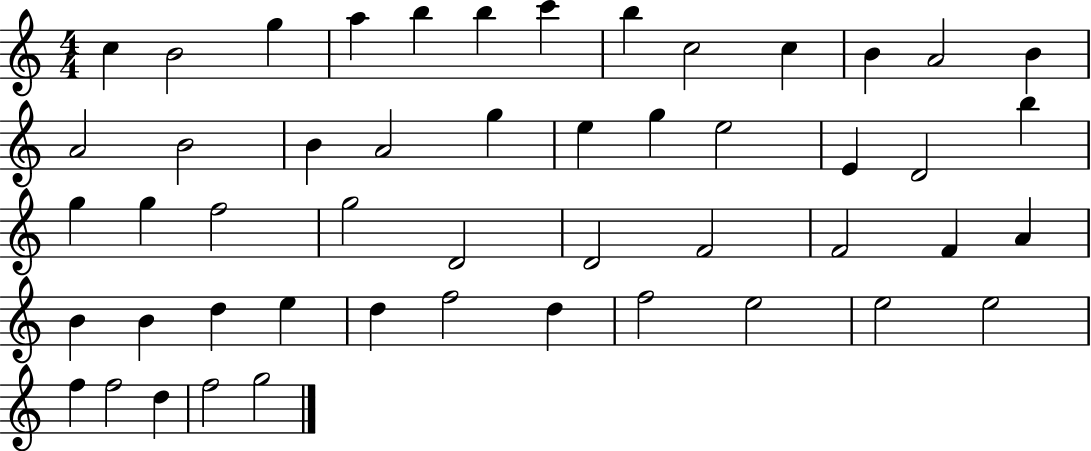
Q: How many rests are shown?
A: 0